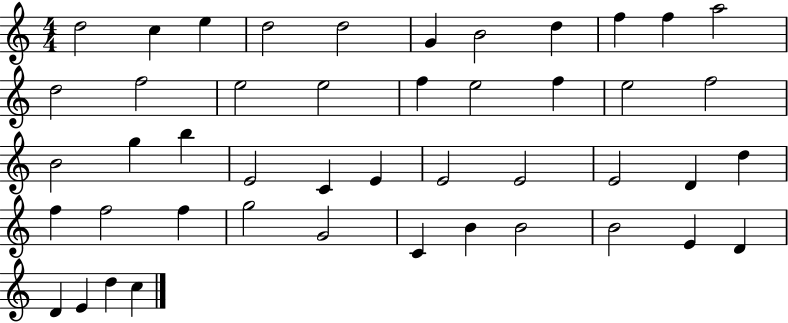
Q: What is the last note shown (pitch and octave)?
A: C5